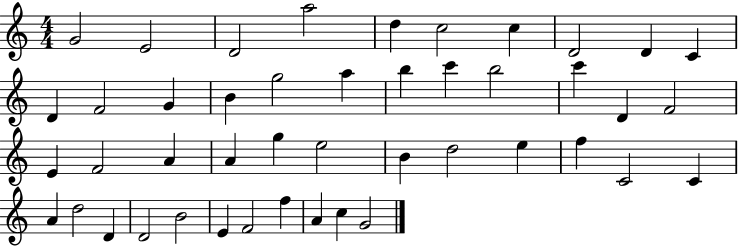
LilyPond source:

{
  \clef treble
  \numericTimeSignature
  \time 4/4
  \key c \major
  g'2 e'2 | d'2 a''2 | d''4 c''2 c''4 | d'2 d'4 c'4 | \break d'4 f'2 g'4 | b'4 g''2 a''4 | b''4 c'''4 b''2 | c'''4 d'4 f'2 | \break e'4 f'2 a'4 | a'4 g''4 e''2 | b'4 d''2 e''4 | f''4 c'2 c'4 | \break a'4 d''2 d'4 | d'2 b'2 | e'4 f'2 f''4 | a'4 c''4 g'2 | \break \bar "|."
}